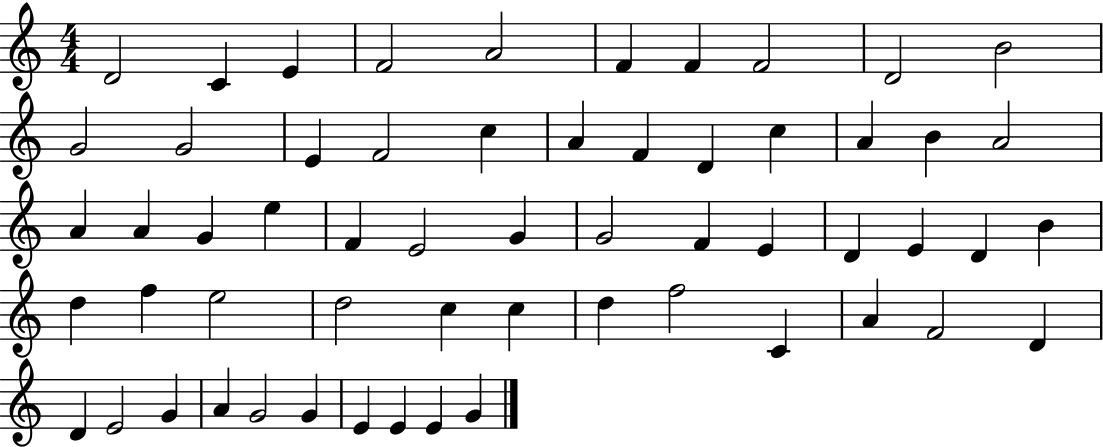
D4/h C4/q E4/q F4/h A4/h F4/q F4/q F4/h D4/h B4/h G4/h G4/h E4/q F4/h C5/q A4/q F4/q D4/q C5/q A4/q B4/q A4/h A4/q A4/q G4/q E5/q F4/q E4/h G4/q G4/h F4/q E4/q D4/q E4/q D4/q B4/q D5/q F5/q E5/h D5/h C5/q C5/q D5/q F5/h C4/q A4/q F4/h D4/q D4/q E4/h G4/q A4/q G4/h G4/q E4/q E4/q E4/q G4/q